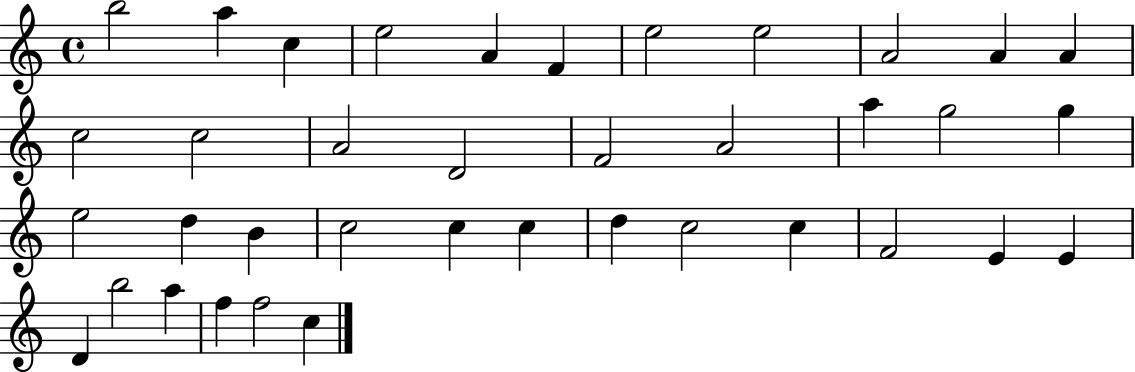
X:1
T:
M:C
L:1/8
K:C
b4 a2 c2 | e4 A2 F2 | e4 e4 | A4 A2 A2 |
c4 c4 | A4 D4 | F4 A4 | a2 g4 g2 |
e4 d2 B2 | c4 c2 c2 | d2 c4 c2 | F4 E2 E2 |
D2 b4 a2 | f2 f4 c2 |]